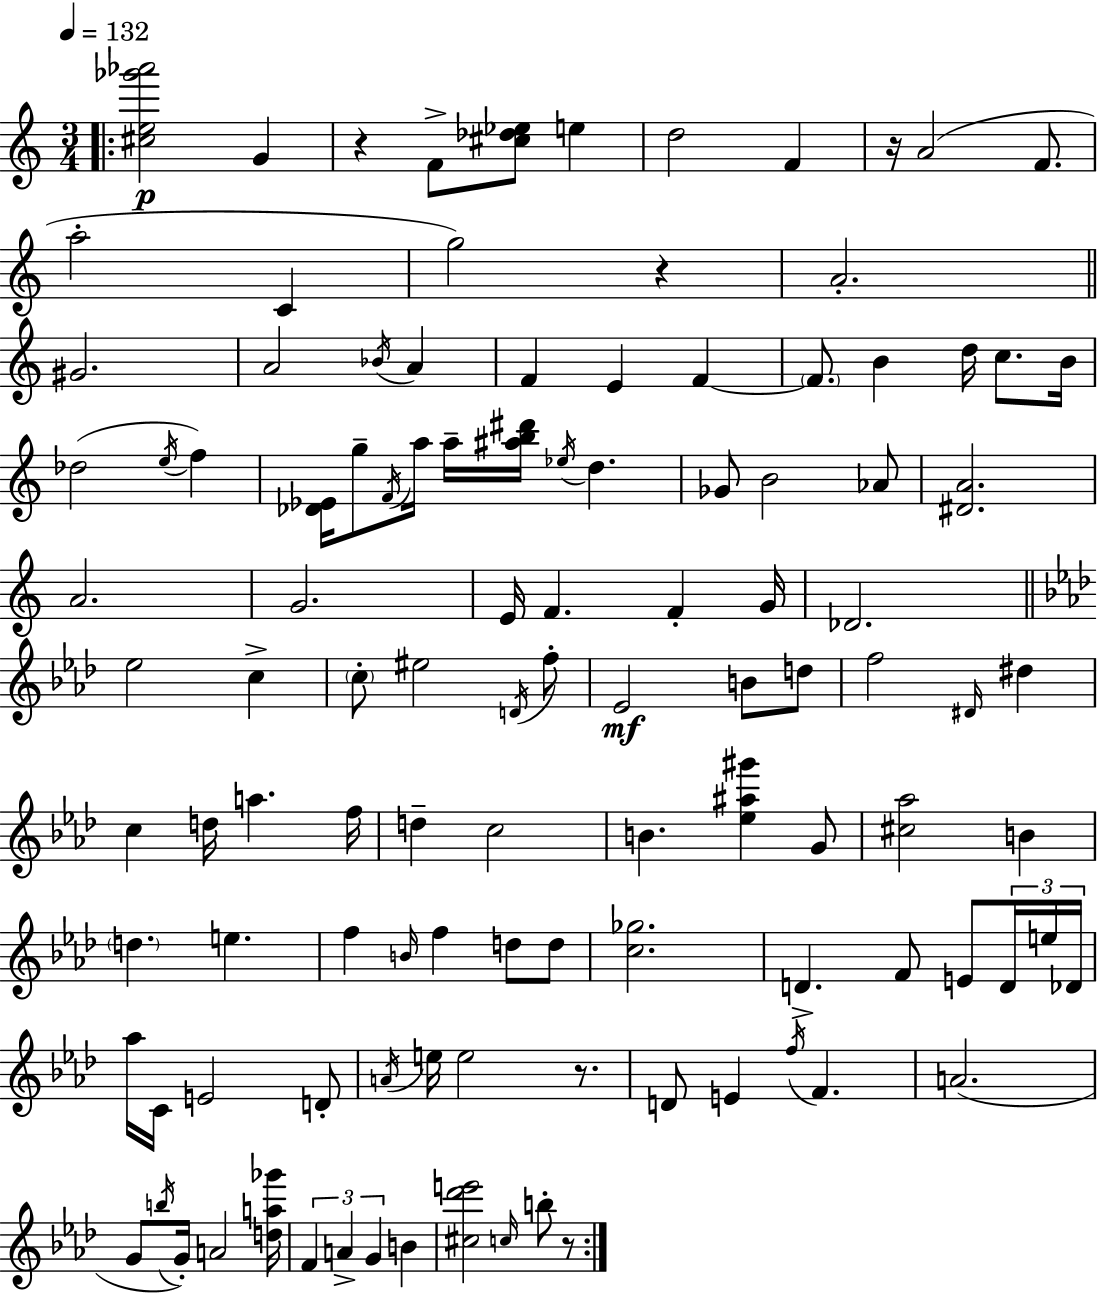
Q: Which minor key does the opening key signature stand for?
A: A minor